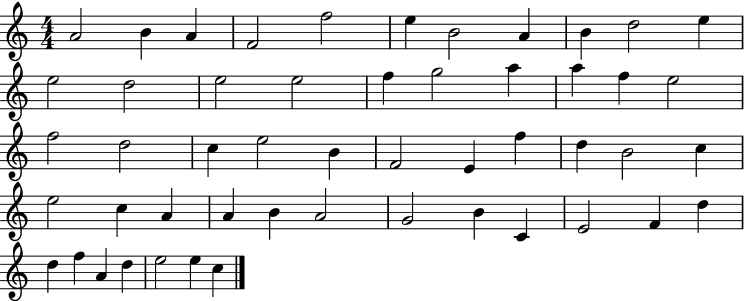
X:1
T:
M:4/4
L:1/8
K:C
A4 B2 A2 | F4 f4 | e2 B4 A2 | B2 d4 e2 |
e4 d4 | e4 e4 | f2 g4 a2 | a2 f2 e4 |
f4 d4 | c2 e4 B2 | F4 E2 f2 | d2 B4 c2 |
e4 c2 A2 | A2 B2 A4 | G4 B2 C2 | E4 F2 d2 |
d2 f2 A2 d2 | e4 e2 c2 |]